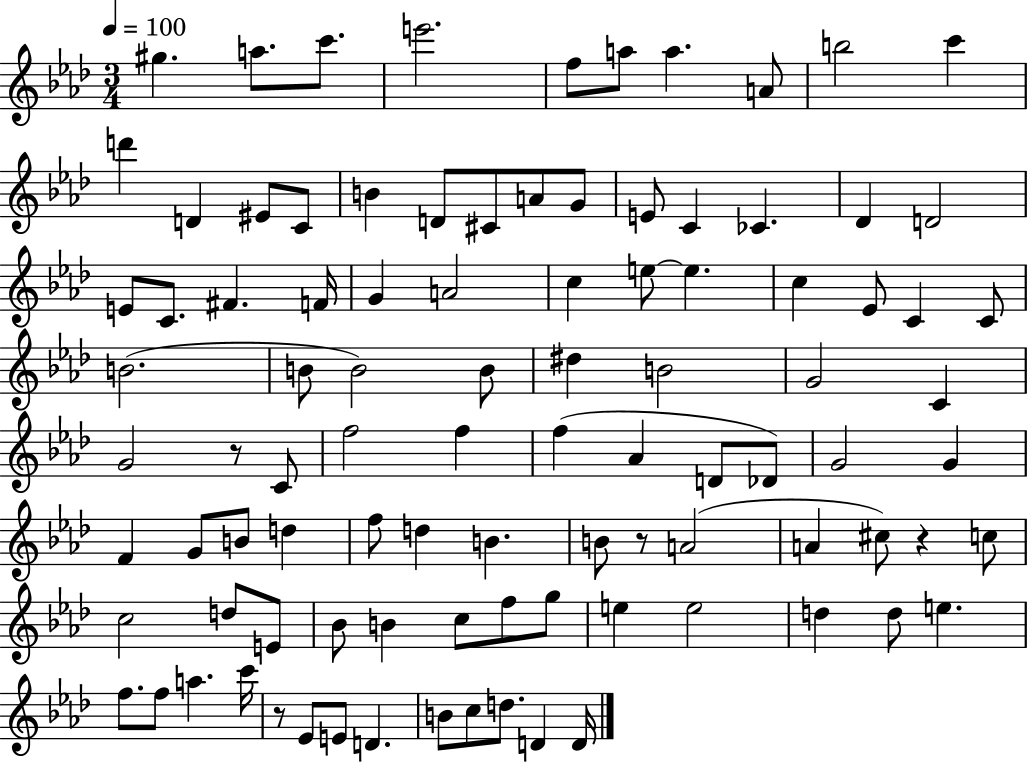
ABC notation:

X:1
T:
M:3/4
L:1/8
Q:1/4=100
K:Ab
^g3 =a3/2 c'3/2 | =e'6 | f =a =a3 =A | =b4 c'2 |
=d'2 =D2 ^E C | =B2 =D ^C =A G | =E C2 _C3 | D2 =D4 |
=E C3/2 ^F3 =F/2 | G2 =A4 | c2 =e- =e3 | c2 E C2 C |
(=B6 | =B =B4) =B | ^d2 =B4 | G4 C2 |
G4 z C | f4 f2 | (f2 A2 =D _D) | G4 G2 |
F2 G =B =d2 | f =d2 =B3 | =B z (=A4 | =A2 ^c) z2 =c |
c4 =d =E | B =B2 c f g | =e2 =e4 | =d2 =d =e3 |
f3/2 f =a3 c'/2 | z E =E =D3 | =B c =d3/2 =D2 =D/2 |]